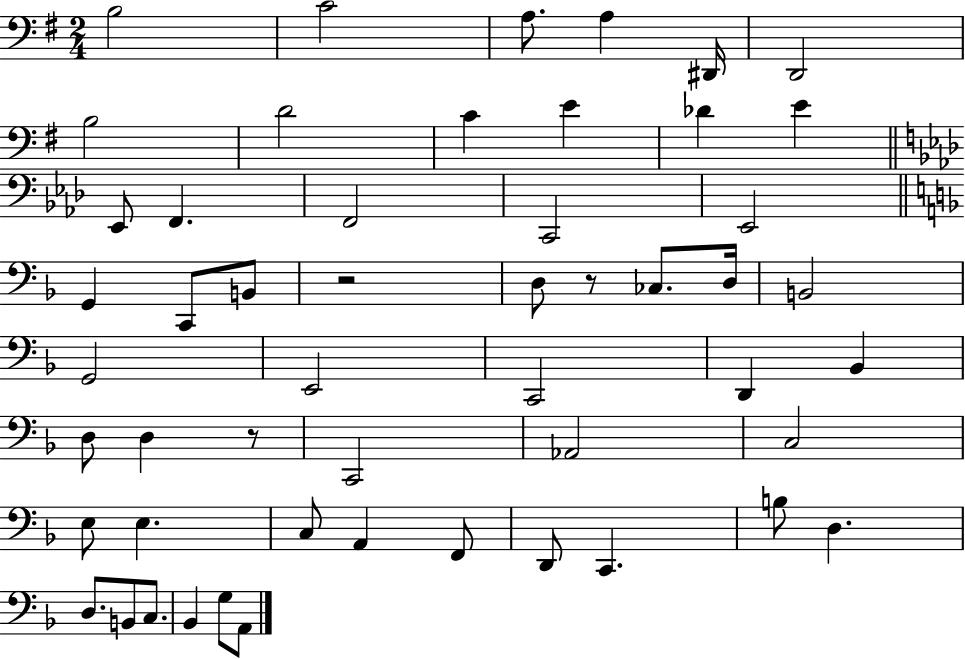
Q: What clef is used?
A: bass